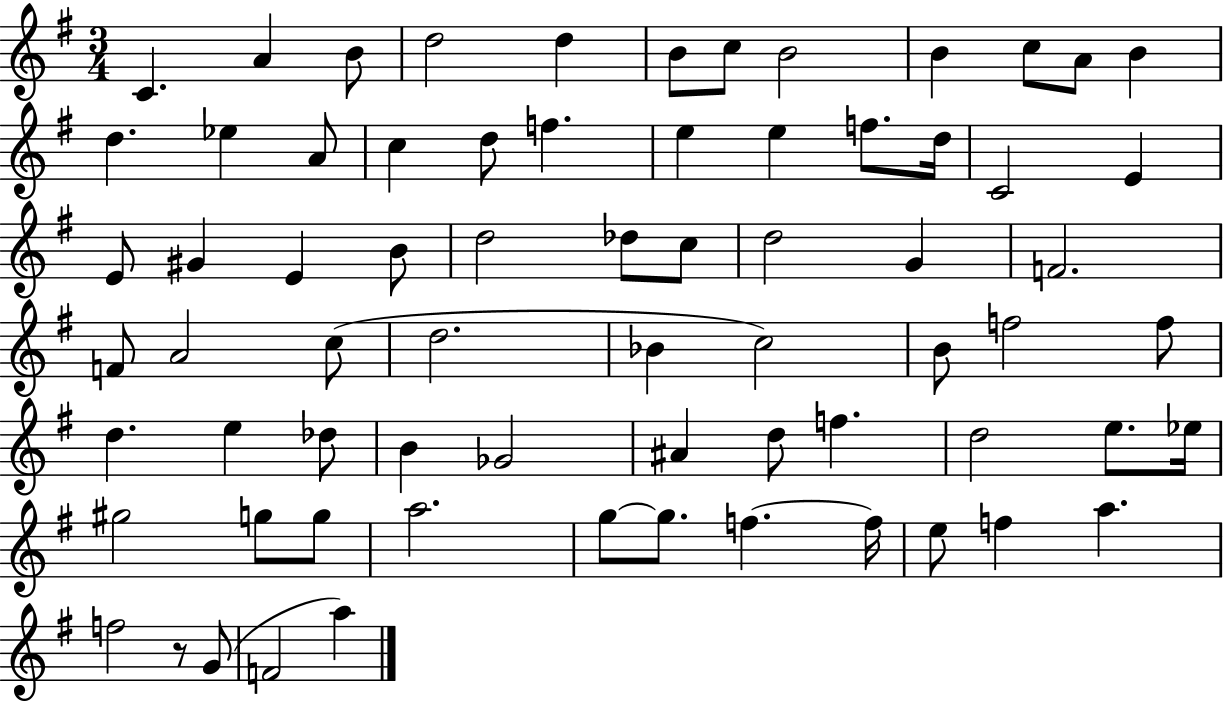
{
  \clef treble
  \numericTimeSignature
  \time 3/4
  \key g \major
  c'4. a'4 b'8 | d''2 d''4 | b'8 c''8 b'2 | b'4 c''8 a'8 b'4 | \break d''4. ees''4 a'8 | c''4 d''8 f''4. | e''4 e''4 f''8. d''16 | c'2 e'4 | \break e'8 gis'4 e'4 b'8 | d''2 des''8 c''8 | d''2 g'4 | f'2. | \break f'8 a'2 c''8( | d''2. | bes'4 c''2) | b'8 f''2 f''8 | \break d''4. e''4 des''8 | b'4 ges'2 | ais'4 d''8 f''4. | d''2 e''8. ees''16 | \break gis''2 g''8 g''8 | a''2. | g''8~ g''8. f''4.~ f''16 | e''8 f''4 a''4. | \break f''2 r8 g'8( | f'2 a''4) | \bar "|."
}